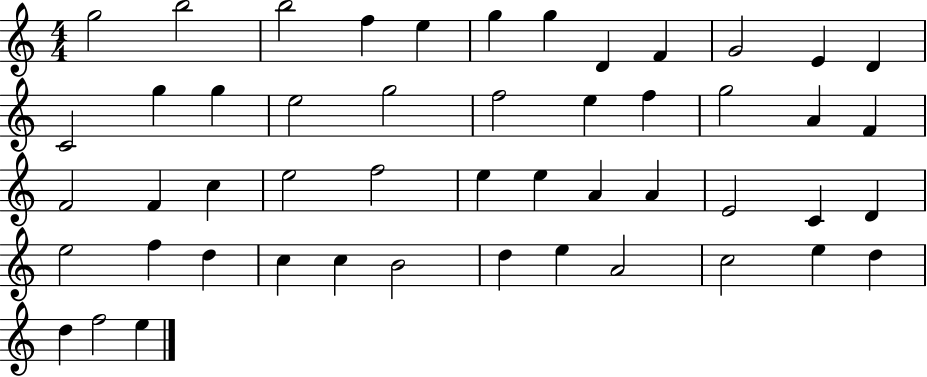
X:1
T:
M:4/4
L:1/8
K:C
g4 b4 | b4 f2 e2 | g2 g2 D2 F2 | G4 E2 D2 |
C4 g2 g2 | e4 g4 | f4 e2 f2 | g4 A2 F2 |
F4 F2 c2 | e4 f4 | e2 e2 A2 A2 | E4 C2 D2 |
e4 f2 d2 | c2 c2 B4 | d2 e2 A4 | c4 e2 d2 |
d2 f4 e2 |]